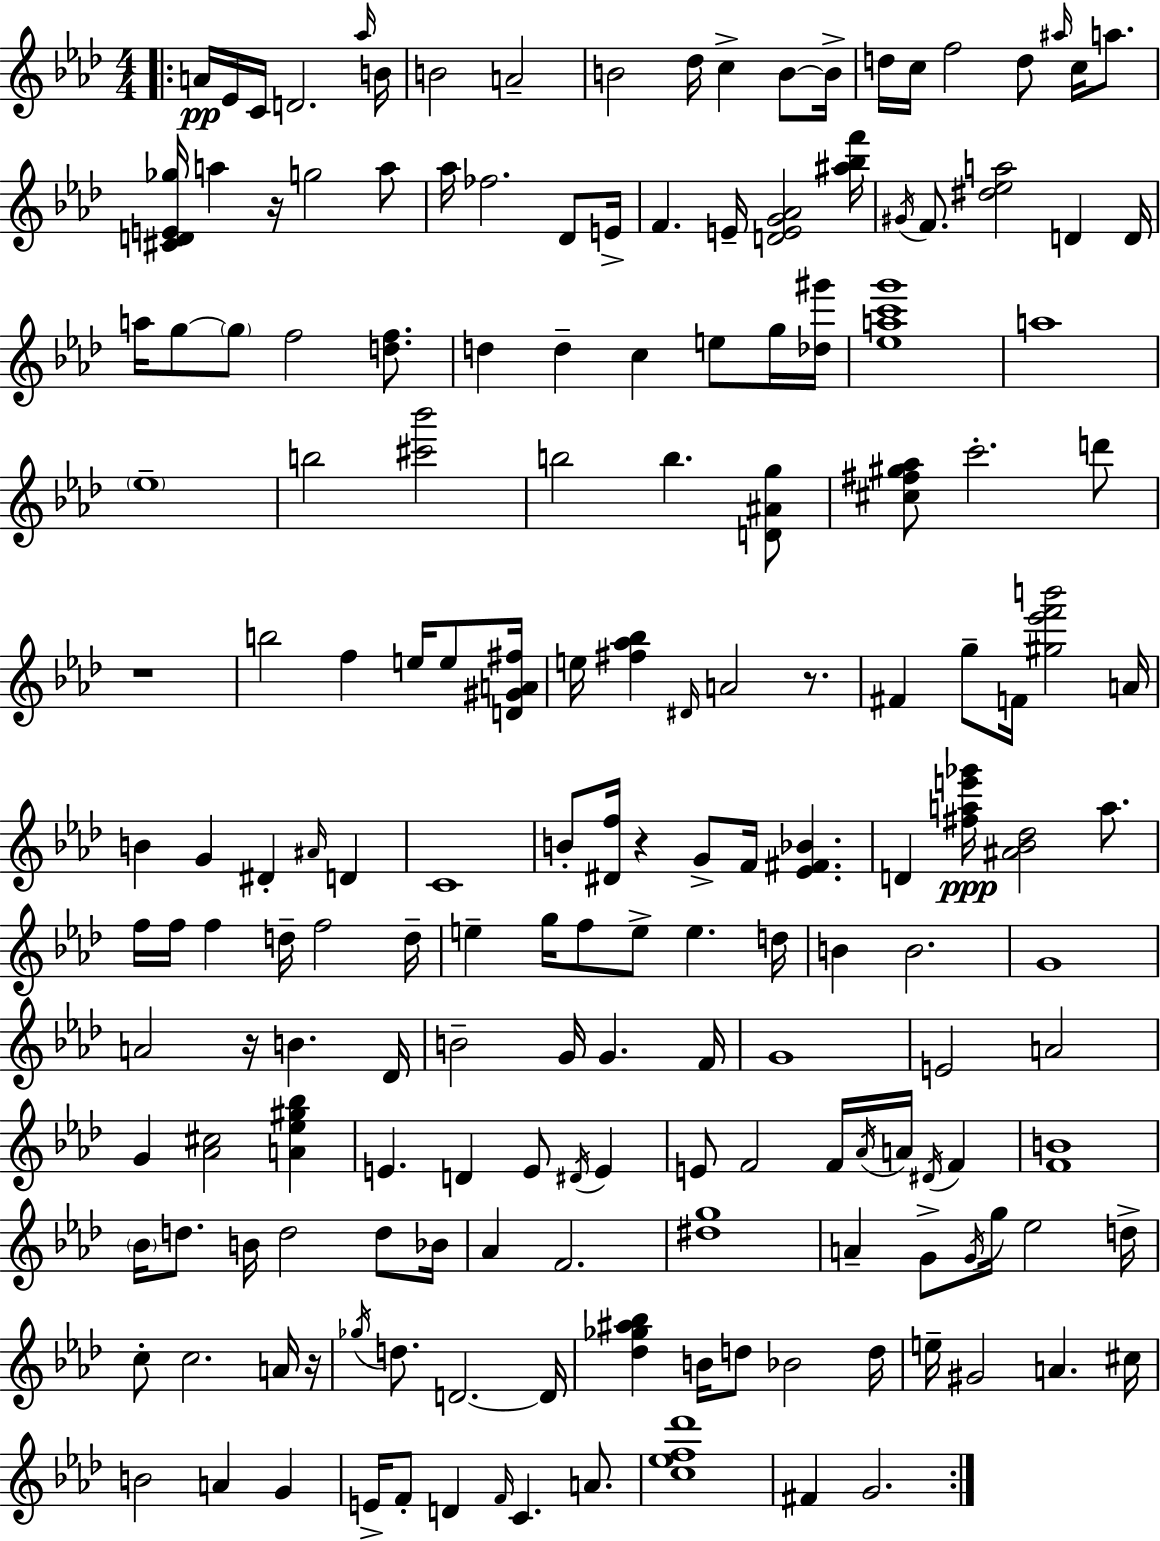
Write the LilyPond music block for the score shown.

{
  \clef treble
  \numericTimeSignature
  \time 4/4
  \key f \minor
  \repeat volta 2 { \bar ".|:" a'16\pp ees'16 c'16 d'2. \grace { aes''16 } b'16 | b'2 a'2-- | b'2 des''16 c''4-> b'8~ b'16-> | d''16 c''16 f''2 d''8 \grace { ais''16 } c''16 a''8. | \break <cis' d' e' ges''>16 a''4 r16 g''2 a''8 | aes''16 fes''2. des'8 e'16-> | f'4. e'16-- <d' e' g' aes'>2 <ais'' bes'' f'''>16 | \acciaccatura { gis'16 } f'8. <dis'' ees'' a''>2 d'4 d'16 | \break a''16 g''8~ \parenthesize g''8 f''2 <d'' f''>8. | d''4 d''4-- c''4 e''8 g''16 <des'' gis'''>16 | <ees'' a'' c''' g'''>1 | a''1 | \break \parenthesize ees''1-- | b''2 <cis''' bes'''>2 | b''2 b''4. <d' ais' g''>8 | <cis'' fis'' gis'' aes''>8 c'''2.-. d'''8 | \break r1 | b''2 f''4 e''16 e''8 <d' gis' a' fis''>16 | e''16 <fis'' aes'' bes''>4 \grace { dis'16 } a'2 r8. | fis'4 g''8-- f'16 <gis'' ees''' f''' b'''>2 a'16 | \break b'4 g'4 dis'4-. \grace { ais'16 } d'4 | c'1 | b'8-. <dis' f''>16 r4 g'8-> f'16 <ees' fis' bes'>4. | d'4 <fis'' a'' e''' ges'''>16\ppp <ais' bes' des''>2 a''8. | \break f''16 f''16 f''4 d''16-- f''2 d''16-- | e''4-- g''16 f''8 e''8-> e''4. d''16 | b'4 b'2. | g'1 | \break a'2 r16 b'4. des'16 | b'2-- g'16 g'4. f'16 | g'1 | e'2 a'2 | \break g'4 <aes' cis''>2 <a' ees'' gis'' bes''>4 | e'4. d'4 e'8 \acciaccatura { dis'16 } e'4 | e'8 f'2 f'16 \acciaccatura { aes'16 } a'16 \acciaccatura { dis'16 } f'4 | <f' b'>1 | \break \parenthesize bes'16 d''8. b'16 d''2 d''8 bes'16 | aes'4 f'2. | <dis'' g''>1 | a'4-- g'8-> \acciaccatura { g'16 } g''16 ees''2 d''16-> | \break c''8-. c''2. a'16 r16 | \acciaccatura { ges''16 } d''8. d'2.~ d'16 | <des'' ges'' ais'' bes''>4 b'16 d''8 bes'2 d''16 | e''16-- gis'2 a'4. cis''16 | \break b'2 a'4 g'4 | e'16-> f'8-. d'4 \grace { f'16 } c'4. a'8. | <c'' ees'' f'' des'''>1 | fis'4 g'2. | \break }
}